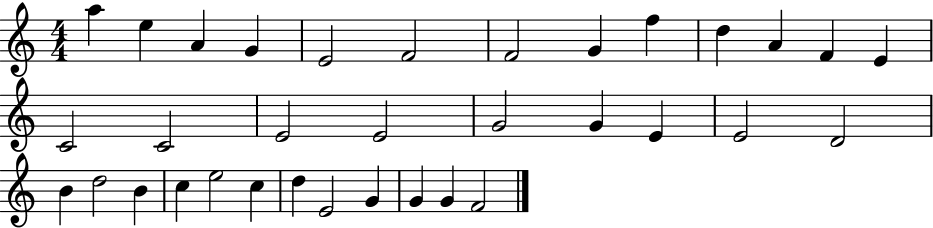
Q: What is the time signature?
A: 4/4